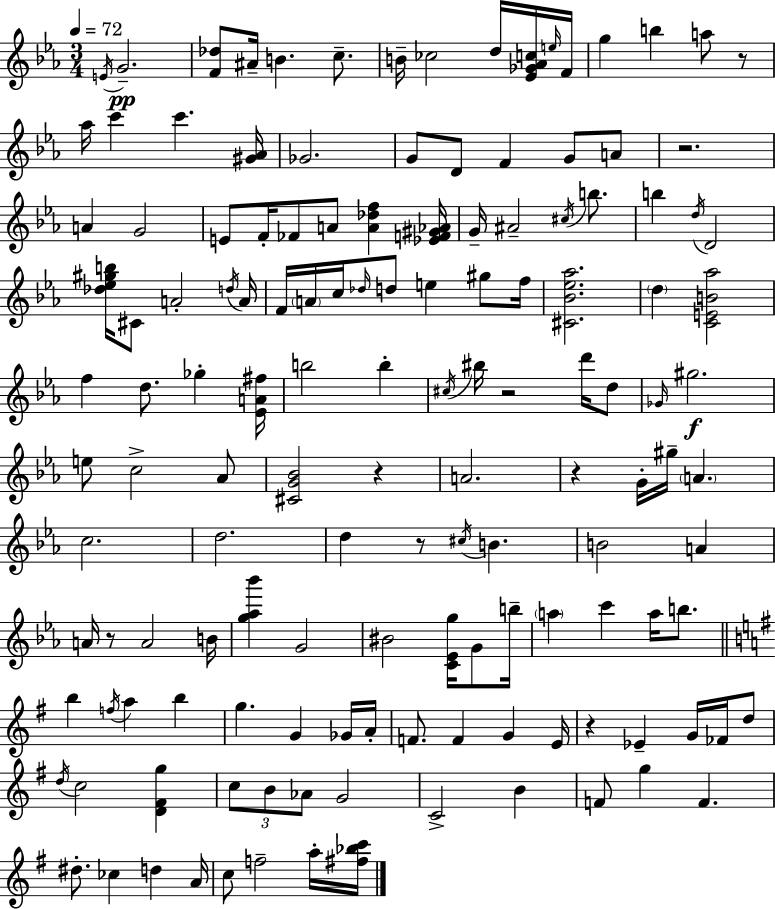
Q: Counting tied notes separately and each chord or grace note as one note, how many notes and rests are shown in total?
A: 140